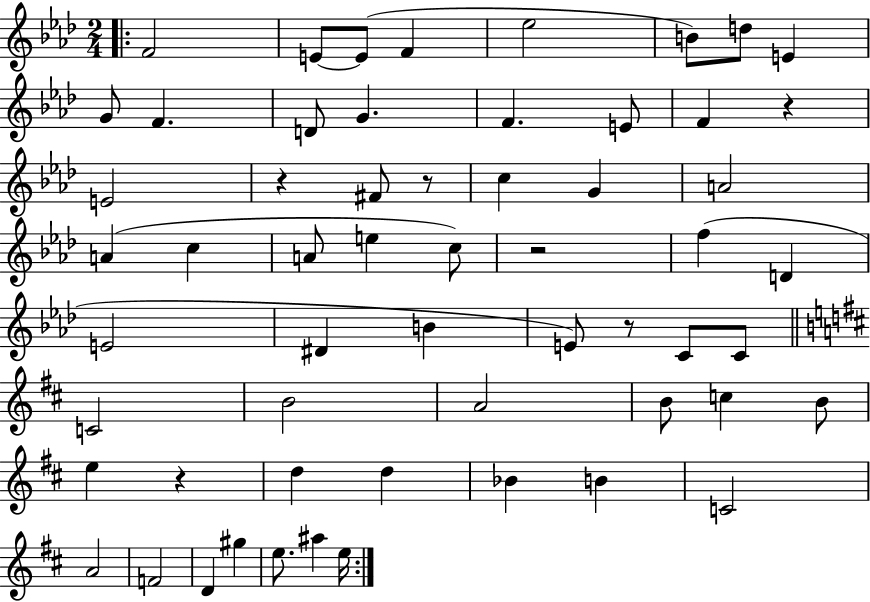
F4/h E4/e E4/e F4/q Eb5/h B4/e D5/e E4/q G4/e F4/q. D4/e G4/q. F4/q. E4/e F4/q R/q E4/h R/q F#4/e R/e C5/q G4/q A4/h A4/q C5/q A4/e E5/q C5/e R/h F5/q D4/q E4/h D#4/q B4/q E4/e R/e C4/e C4/e C4/h B4/h A4/h B4/e C5/q B4/e E5/q R/q D5/q D5/q Bb4/q B4/q C4/h A4/h F4/h D4/q G#5/q E5/e. A#5/q E5/s